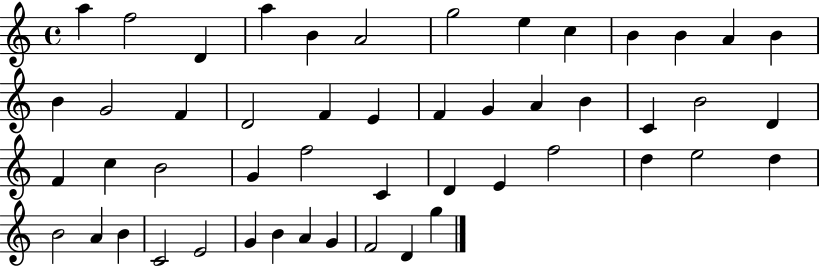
A5/q F5/h D4/q A5/q B4/q A4/h G5/h E5/q C5/q B4/q B4/q A4/q B4/q B4/q G4/h F4/q D4/h F4/q E4/q F4/q G4/q A4/q B4/q C4/q B4/h D4/q F4/q C5/q B4/h G4/q F5/h C4/q D4/q E4/q F5/h D5/q E5/h D5/q B4/h A4/q B4/q C4/h E4/h G4/q B4/q A4/q G4/q F4/h D4/q G5/q